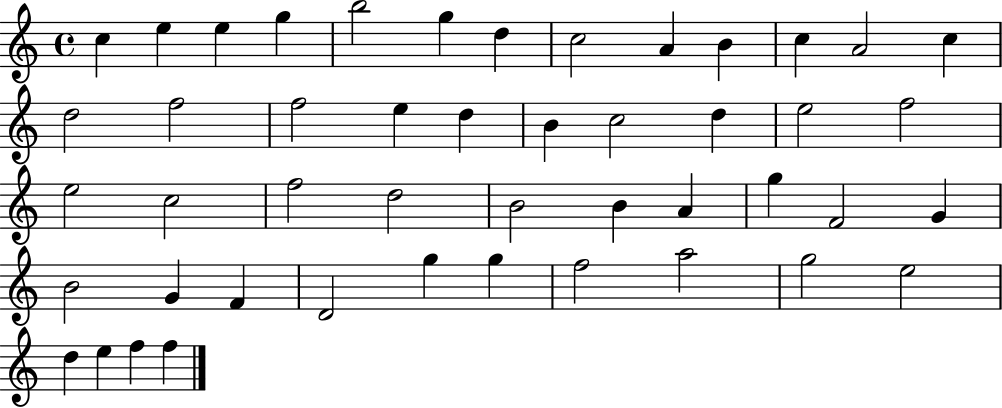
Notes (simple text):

C5/q E5/q E5/q G5/q B5/h G5/q D5/q C5/h A4/q B4/q C5/q A4/h C5/q D5/h F5/h F5/h E5/q D5/q B4/q C5/h D5/q E5/h F5/h E5/h C5/h F5/h D5/h B4/h B4/q A4/q G5/q F4/h G4/q B4/h G4/q F4/q D4/h G5/q G5/q F5/h A5/h G5/h E5/h D5/q E5/q F5/q F5/q